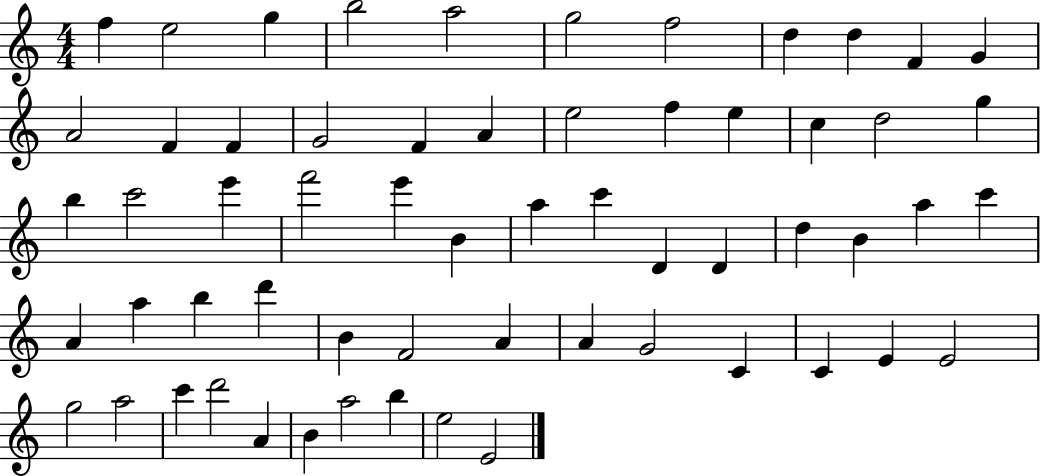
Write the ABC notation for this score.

X:1
T:
M:4/4
L:1/8
K:C
f2 e4 g2 | b4 a4 | g4 f4 | d2 d2 F2 G2 |
A4 F2 F2 | G4 F2 A2 | e4 f2 e2 | c2 d4 g2 |
b2 c'4 e'2 | f'4 e'2 B2 | a2 c'2 D2 D2 | d2 B2 a2 c'2 |
A2 a2 b2 d'2 | B2 F4 A2 | A2 G4 C2 | C2 E2 E4 |
g4 a4 | c'2 d'4 A2 | B2 a4 b2 | e4 E4 |]